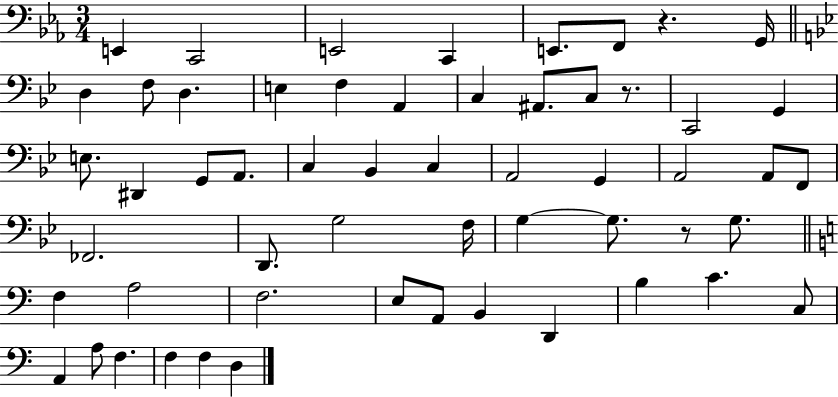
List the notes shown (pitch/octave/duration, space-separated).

E2/q C2/h E2/h C2/q E2/e. F2/e R/q. G2/s D3/q F3/e D3/q. E3/q F3/q A2/q C3/q A#2/e. C3/e R/e. C2/h G2/q E3/e. D#2/q G2/e A2/e. C3/q Bb2/q C3/q A2/h G2/q A2/h A2/e F2/e Fb2/h. D2/e. G3/h F3/s G3/q G3/e. R/e G3/e. F3/q A3/h F3/h. E3/e A2/e B2/q D2/q B3/q C4/q. C3/e A2/q A3/e F3/q. F3/q F3/q D3/q